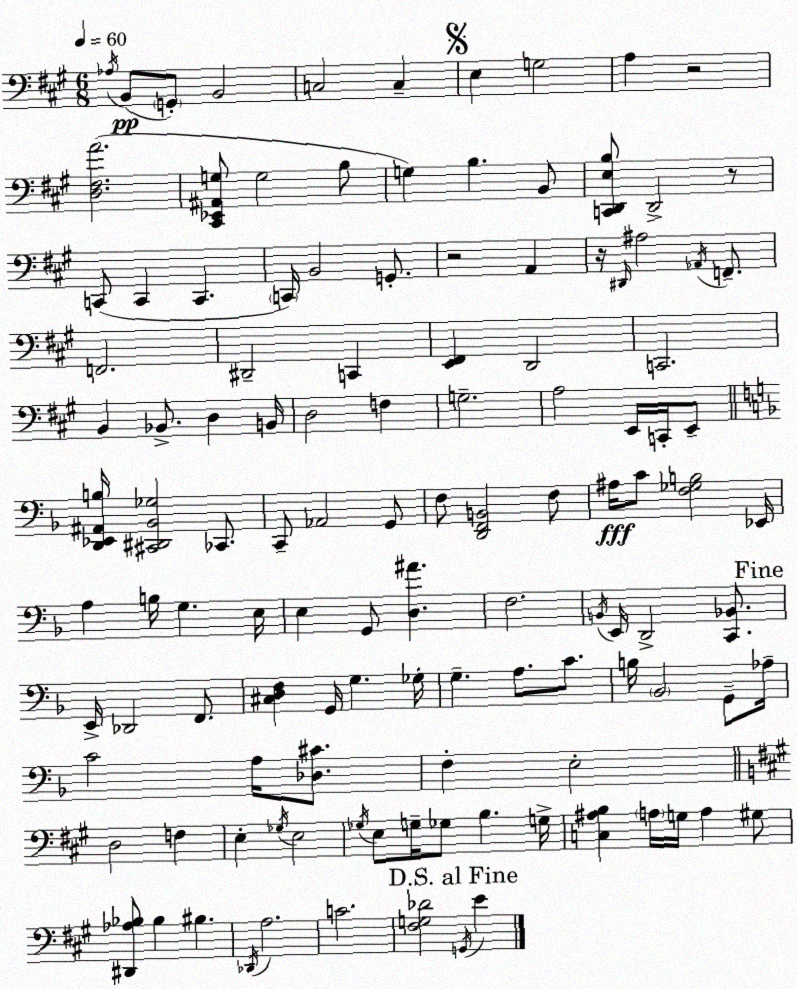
X:1
T:
M:6/8
L:1/8
Q:1/4=60
K:A clef=bass
{/_A,/2} (!pp!B,, .=G,,) B,,4 | =C,4 !tenuto!=C,2 !segno!| E,2 =G,4 | A,2 z4 |
([D,F,A]6 | [C,,_E,,^A,,=G,] =G,4 B, | =G,2) B,3 B,, | [=C,,D,,E,B,] !accent!D,,4 z |
(=C,, =C,,2 =C,,3 | =C,,/2) B,,4 .=G,,3/2 | z4 A,,2 | z/2 {^D,,/2} ^A,4 {/_A,,/2} !tenuto!=F,,3/2 |
=F,,6 | !tenuto!^D,,4 =C,,2 | [E,,F,,]2 D,,4 | =C,,6 |
B,,2 !accent!_B,,3/2 D,2 =B,,/2 | D,4 =F,2 | !tenuto!=G,6 | A,4 E,,/2 .=C,,/2 !tenuto!E,, ||
K:Dm clef=bass
[D,,_E,,^A,,=B,]/2 [^C,,^D,,_B,,_G,]4 _C,,3/2 | !tenuto!C,, _A,,4 G,, | F, [D,,F,,=B,,]4 F, | !fff!^A,/2 C [F,_G,=B,]4 _E,,/2 |
A,2 =B,/2 G,3 E,/2 | E,2 G,, [D,^A]3 | F,6 | {/=B,,/2} E,,/2 !accent!D,,4 [C,,_B,,]3/2 "^Fine"|
!accent!E,,/2 _D,,4 F,,3/2 | [^C,D,F,]2 G,,/2 G,3 ._G,/2 | !tenuto!G,3 A,3/2 C3/2 | =B,/2 _B,,4 !tenuto!G,, !tenuto!_A,/2 |
C4 A,/2 [_D,^C]3/2 | .F,2 .E,4 ||
K:A clef=bass
D,4 =F,2 | .E,2 {/_G,/2} E,4 | {/_G,/2} E, !tenuto!=G,/2 _G, B,3 !accent!=G,/2 | [=C,^A,B,]2 =A,/2 =G,/2 =A,2 ^G, |
[^D,,_A,_B,] _B,2 ^B,3 | {/_D,,/2} A,6 | =C6 | [F,=G,_D]4 {/=G,,/2} E2 "^D.S. al Fine"|]